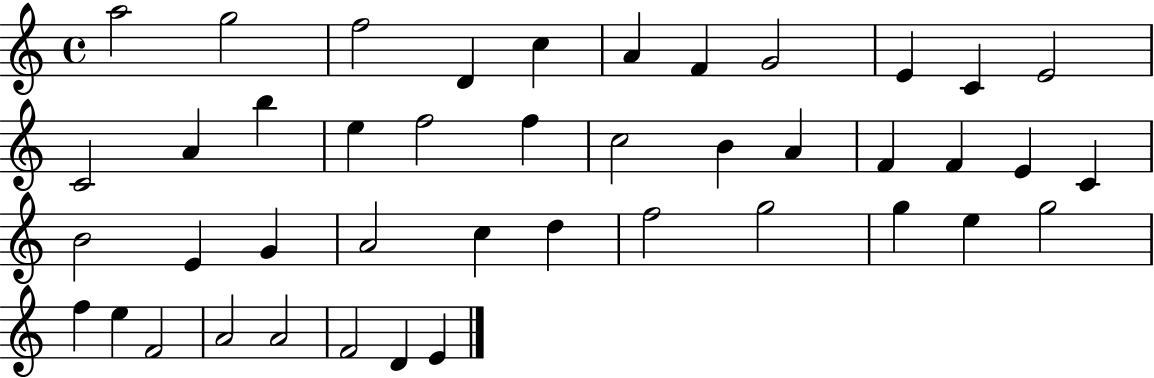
{
  \clef treble
  \time 4/4
  \defaultTimeSignature
  \key c \major
  a''2 g''2 | f''2 d'4 c''4 | a'4 f'4 g'2 | e'4 c'4 e'2 | \break c'2 a'4 b''4 | e''4 f''2 f''4 | c''2 b'4 a'4 | f'4 f'4 e'4 c'4 | \break b'2 e'4 g'4 | a'2 c''4 d''4 | f''2 g''2 | g''4 e''4 g''2 | \break f''4 e''4 f'2 | a'2 a'2 | f'2 d'4 e'4 | \bar "|."
}